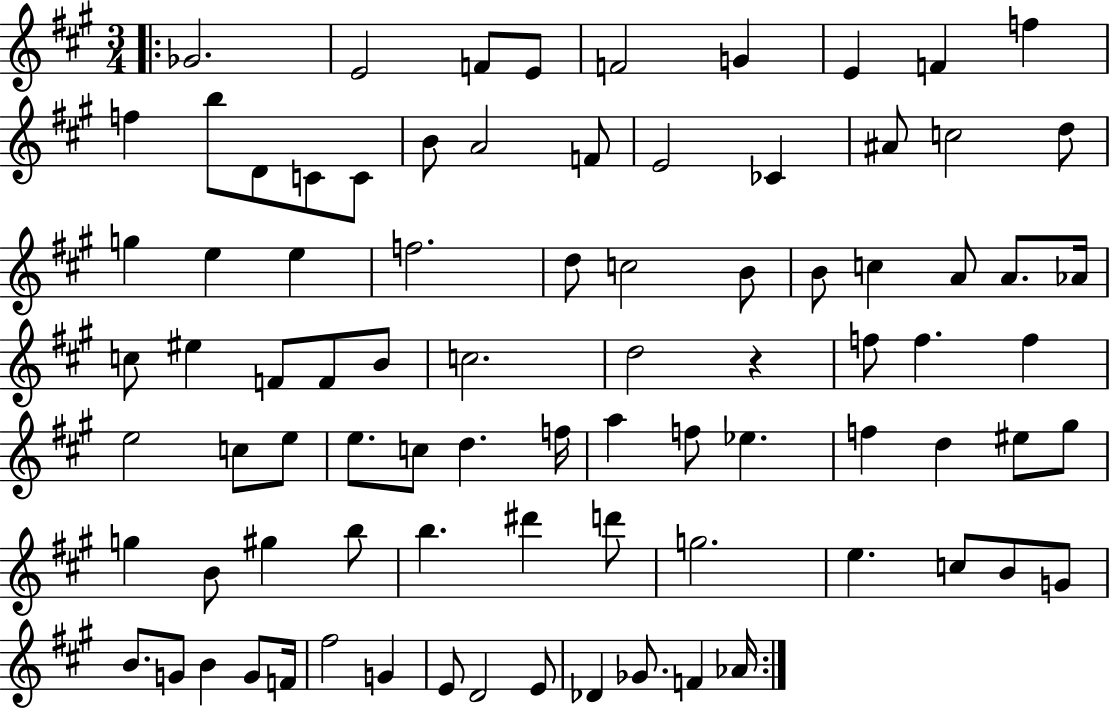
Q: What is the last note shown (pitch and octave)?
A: Ab4